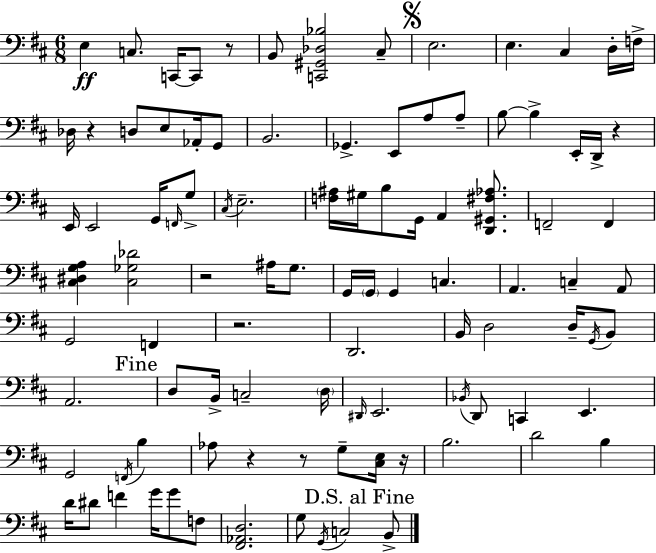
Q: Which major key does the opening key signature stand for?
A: D major